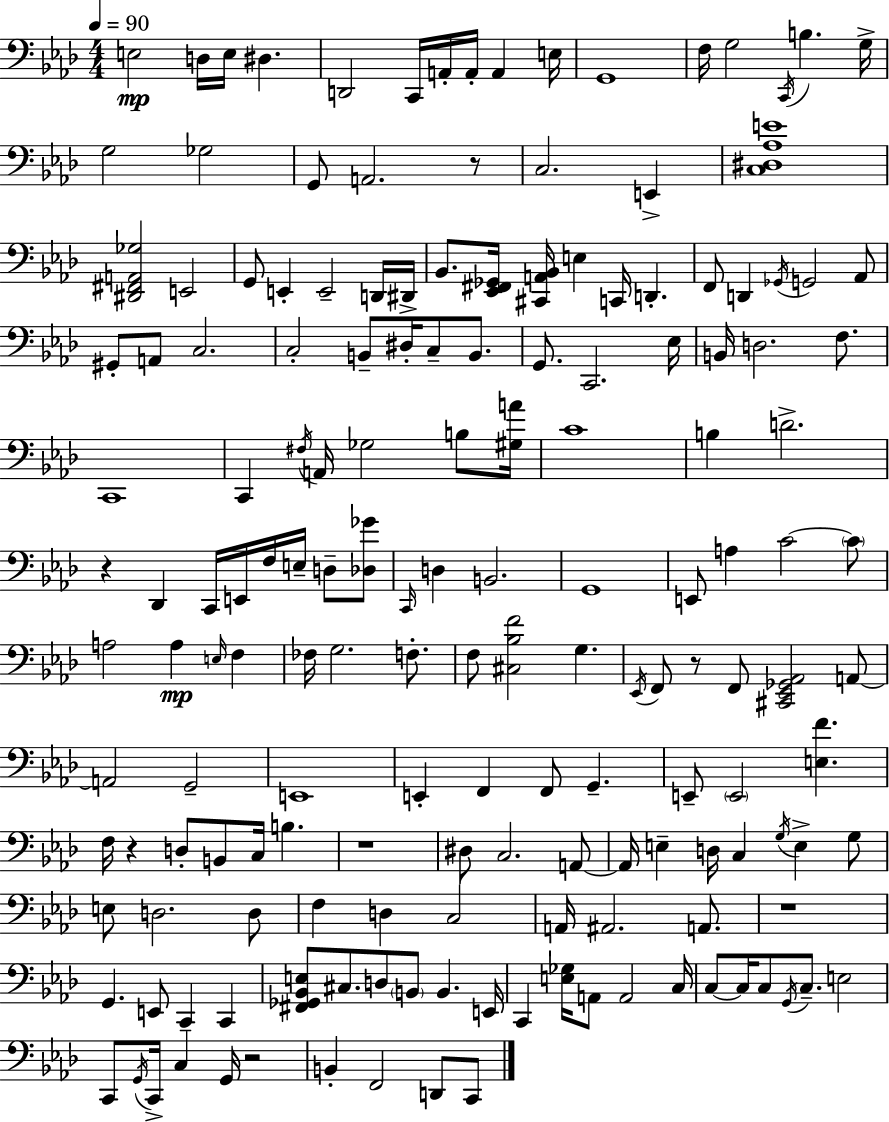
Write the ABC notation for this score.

X:1
T:
M:4/4
L:1/8
Q:1/4=90
K:Fm clef=bass
!mp!=E,4 =D,/2 =E,/2 ^D,3 | =D,,4 C,,/2 .=A,,/2 .=A,,/2 =A,,2 =E,/2 | G,,8 | F,/2 G,4 {/C,,/2} =B,3 !accent!G,/2 |
G,4 _G,4 | G,, =A,,6 z | C,6 !accent!=E,,2 | [C,^D,A,=E]8 |
[^D,,^F,,=A,,_G,]4 =E,,4 | G,, .=E,,2 !tenuto!=E,,4 =D,,/2 !accent!^D,,/2 | B,,3/2 [E,,^F,,_G,,]/2 [^C,,=A,,B,,]/2 =E,2 =C,,/2 .=D,,3 | F,, =D,,2 {/_G,,/2} =G,,4 A,, |
.^G,, =A,, C,6 | .C,4 !tenuto!=B,, .^D,/2 !tenuto!C, =B,,3/2 | G,,3/2 C,,6 E,/2 | =B,,/2 =D,6 F,3/2 |
C,,8 | C,,2 {/^F,/2} =A,,/2 _G,4 =B, [^G,=A]/2 | C8 | =B,2 !accent!=D6 |
z2 D,,2 C,,/2 =E,,/2 F,/2 !tenuto!=E,/2 !tenuto!=D, [_D,_G] | {C,,/2} =D,2 =B,,6 | G,,8 | =E,, =A,2 C4- C |
=A,4 !mp!=A,2 {=E,/2} F,2 | _F,/2 G,6 .=F,3/2 | F, [^C,B,F]4 G,3 | {/E,,/2} F,, z F,, [^C,,E,,_G,,A,,]4 =A,,- |
=A,,4 !tenuto!G,,4 | =E,,8 | .=E,,2 F,,2 F,, !tenuto!G,,3 | !tenuto!=E,, =E,,4 [=E,F]3 |
F,/2 z2 .=D, =B,, C,/2 =B,3 | z8 | ^D, C,6 =A,,- | =A,,/2 !tenuto!=E,2 =D,/2 C,2 {/G,/2} !accent!=E,2 G, |
=E, =D,6 =D, | F,2 =D,2 C,4 | =A,,/2 ^A,,6 =A,,3/2 | z8 |
G,,3 =E,, !tenuto!C,,2 C,,2 | [^F,,_G,,B,,=E,] ^C,3/2 =D, =B,, =B,,3 =E,,/2 | C,,2 [=E,_G,]/2 =A,, =A,,4 C,/2 | C,- C,/2 C, {/G,,/2} !tenuto!C,3/2 =E,4 |
C,, {/G,,/2} !accent!C,,/2 C,2 G,,/2 z4 | .=B,,2 F,,4 =D,, C,, |]